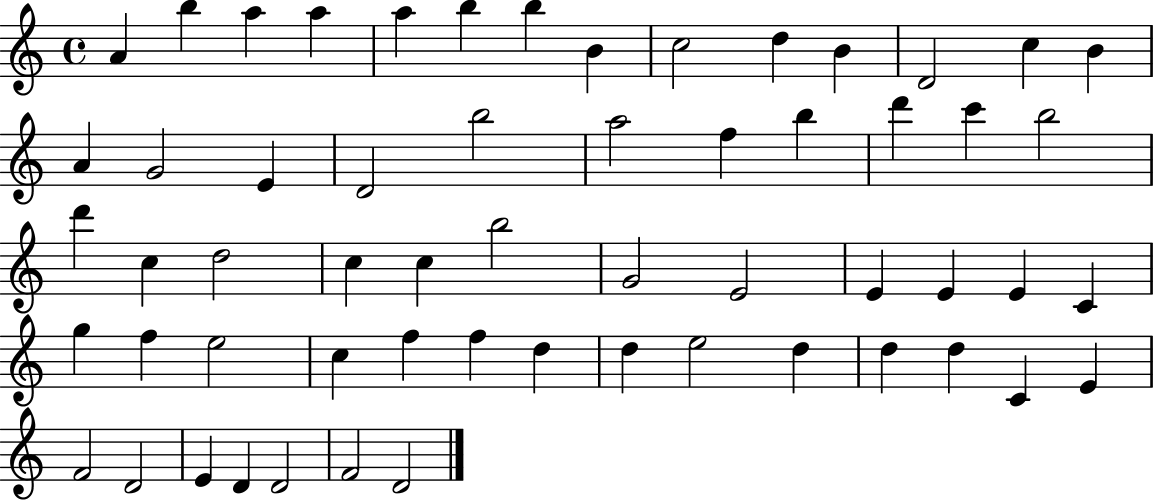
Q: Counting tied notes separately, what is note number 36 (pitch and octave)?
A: E4